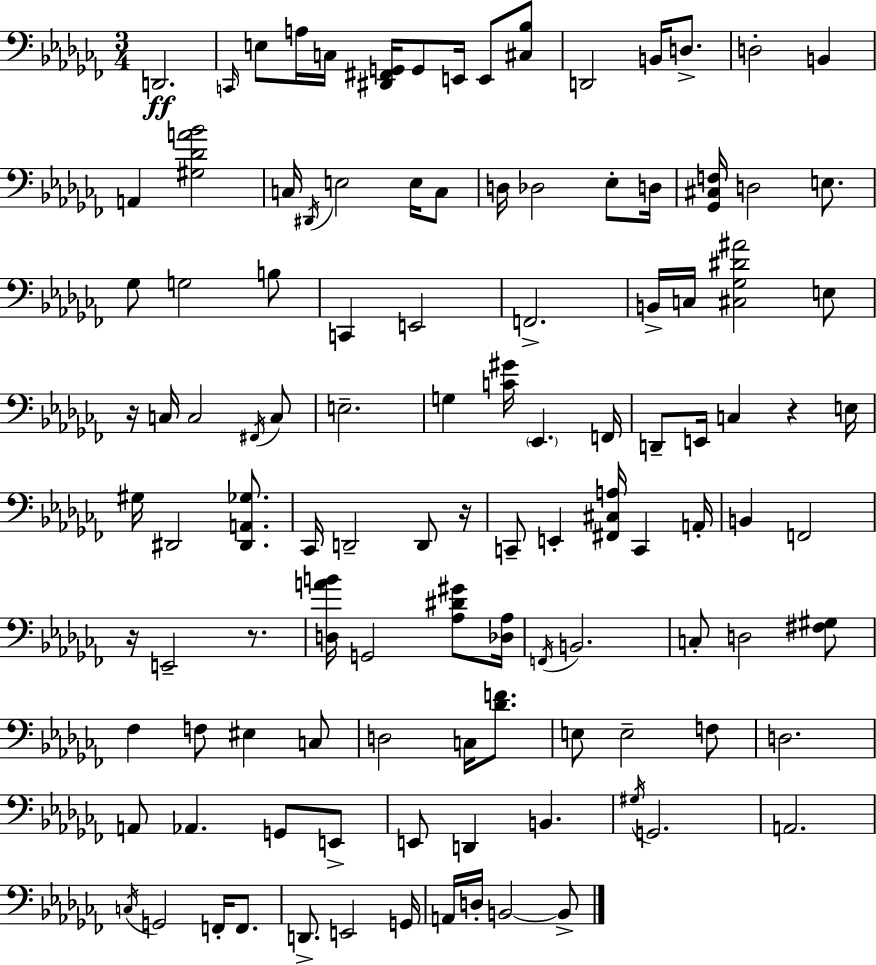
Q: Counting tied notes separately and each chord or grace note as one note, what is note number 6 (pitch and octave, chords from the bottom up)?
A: [D#2,F#2,G2]